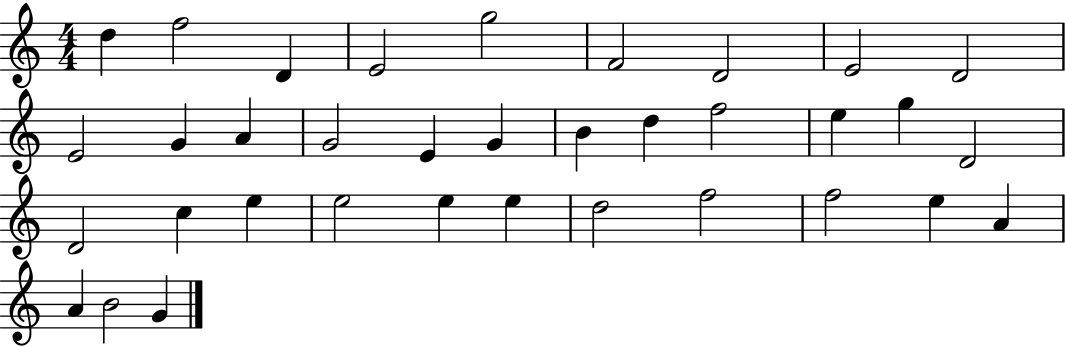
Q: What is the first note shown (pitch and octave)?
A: D5